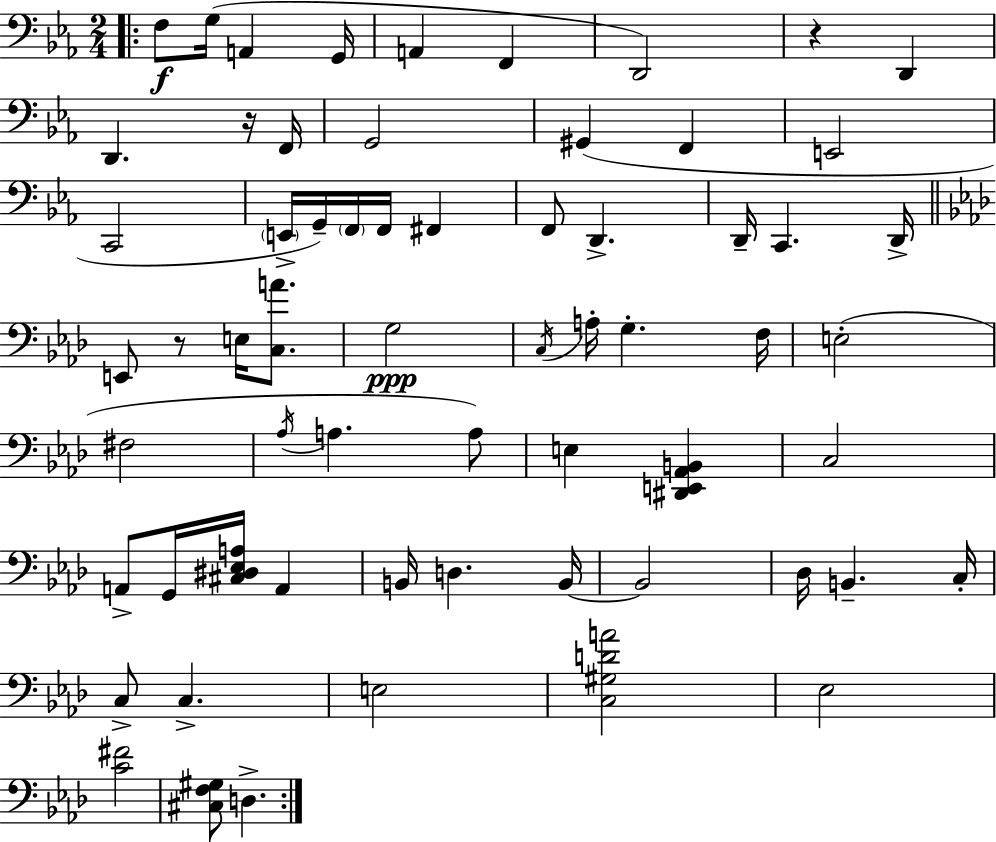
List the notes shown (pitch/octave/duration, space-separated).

F3/e G3/s A2/q G2/s A2/q F2/q D2/h R/q D2/q D2/q. R/s F2/s G2/h G#2/q F2/q E2/h C2/h E2/s G2/s F2/s F2/s F#2/q F2/e D2/q. D2/s C2/q. D2/s E2/e R/e E3/s [C3,A4]/e. G3/h {C3/s} A3/s G3/q. F3/s E3/h F#3/h {Ab3/s} A3/q. A3/e E3/q [D#2,E2,Ab2,B2]/q C3/h A2/e G2/s [C#3,D#3,Eb3,A3]/s A2/q B2/s D3/q. B2/s B2/h Db3/s B2/q. C3/s C3/e C3/q. E3/h [C3,G#3,D4,A4]/h Eb3/h [C4,F#4]/h [C#3,F3,G#3]/e D3/q.